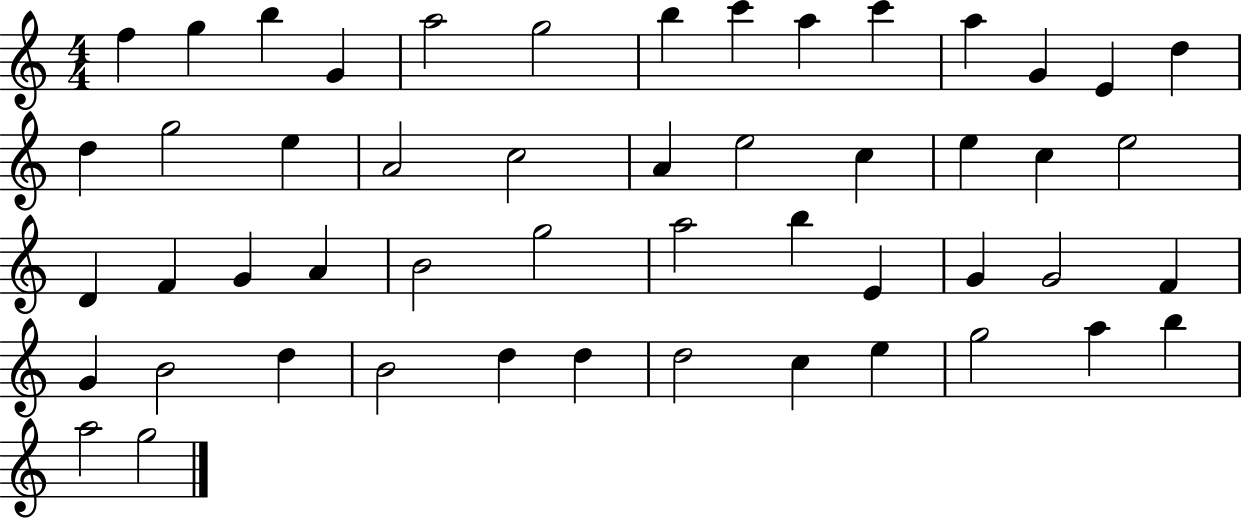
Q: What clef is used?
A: treble